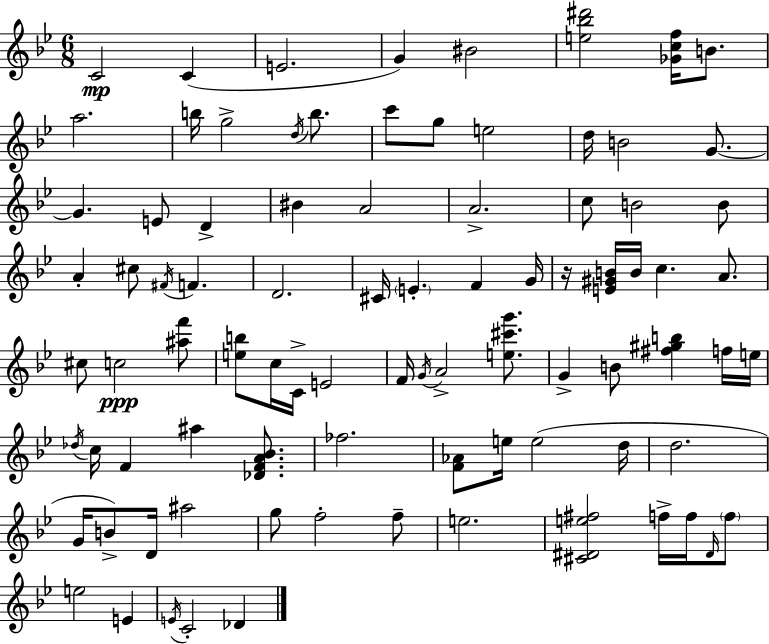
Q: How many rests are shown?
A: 1